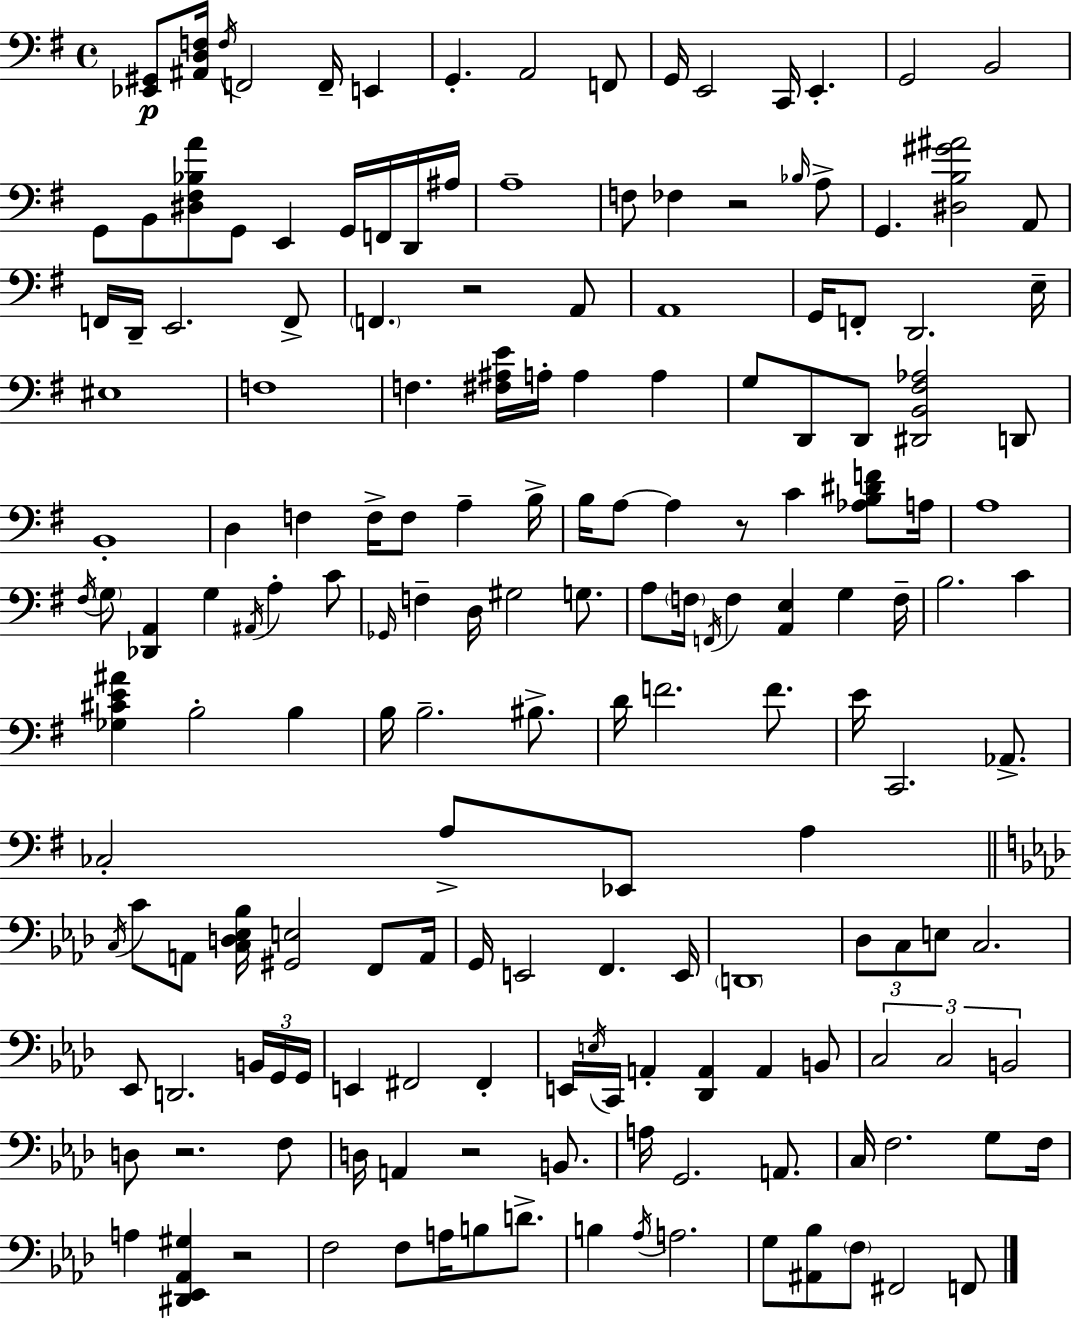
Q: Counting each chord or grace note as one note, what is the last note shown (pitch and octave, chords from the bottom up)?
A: F2